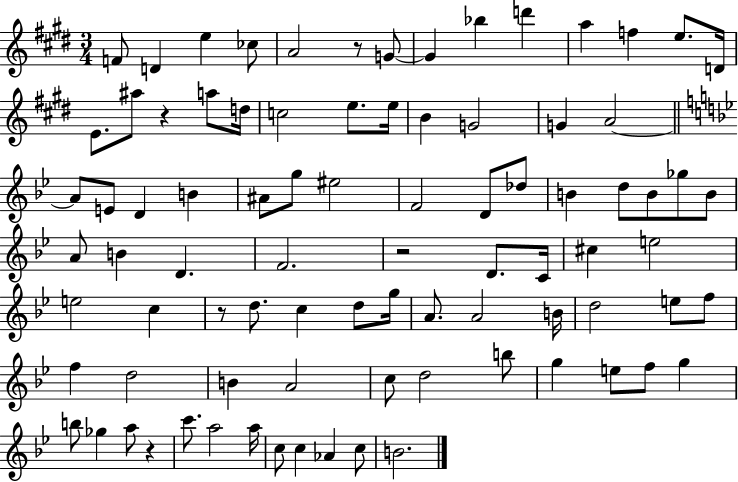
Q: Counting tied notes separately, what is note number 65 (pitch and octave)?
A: D5